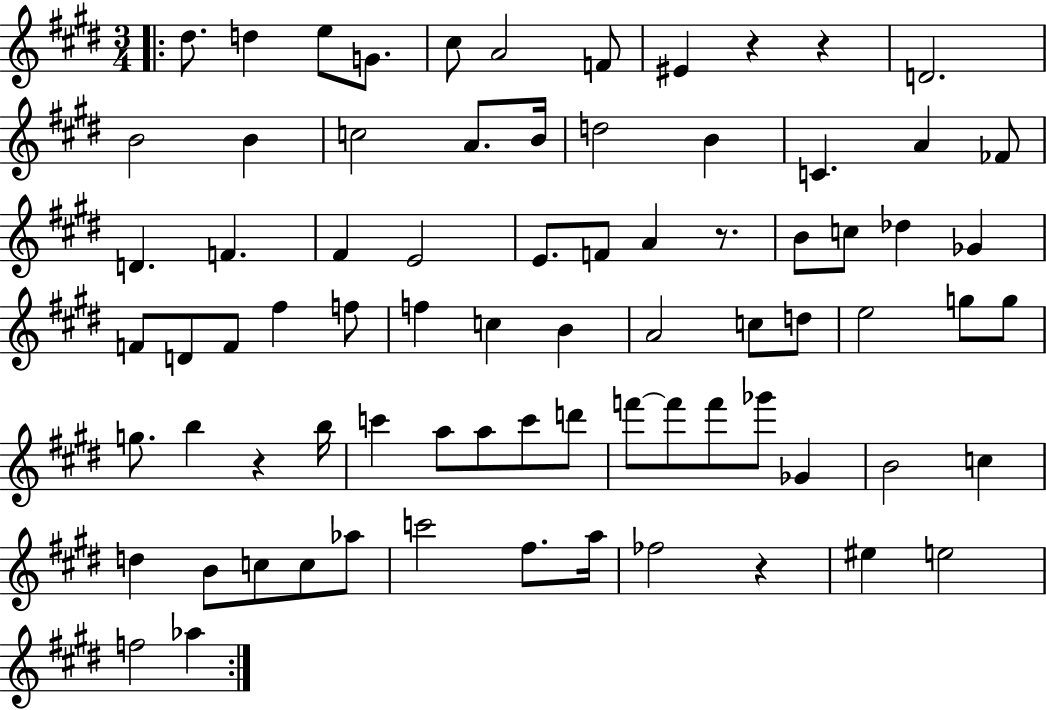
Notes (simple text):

D#5/e. D5/q E5/e G4/e. C#5/e A4/h F4/e E#4/q R/q R/q D4/h. B4/h B4/q C5/h A4/e. B4/s D5/h B4/q C4/q. A4/q Fb4/e D4/q. F4/q. F#4/q E4/h E4/e. F4/e A4/q R/e. B4/e C5/e Db5/q Gb4/q F4/e D4/e F4/e F#5/q F5/e F5/q C5/q B4/q A4/h C5/e D5/e E5/h G5/e G5/e G5/e. B5/q R/q B5/s C6/q A5/e A5/e C6/e D6/e F6/e F6/e F6/e Gb6/e Gb4/q B4/h C5/q D5/q B4/e C5/e C5/e Ab5/e C6/h F#5/e. A5/s Fb5/h R/q E#5/q E5/h F5/h Ab5/q